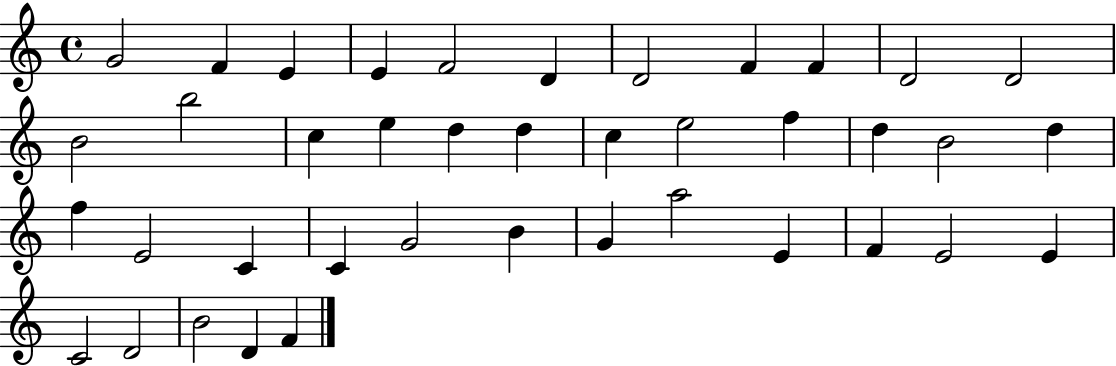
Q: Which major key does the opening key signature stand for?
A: C major